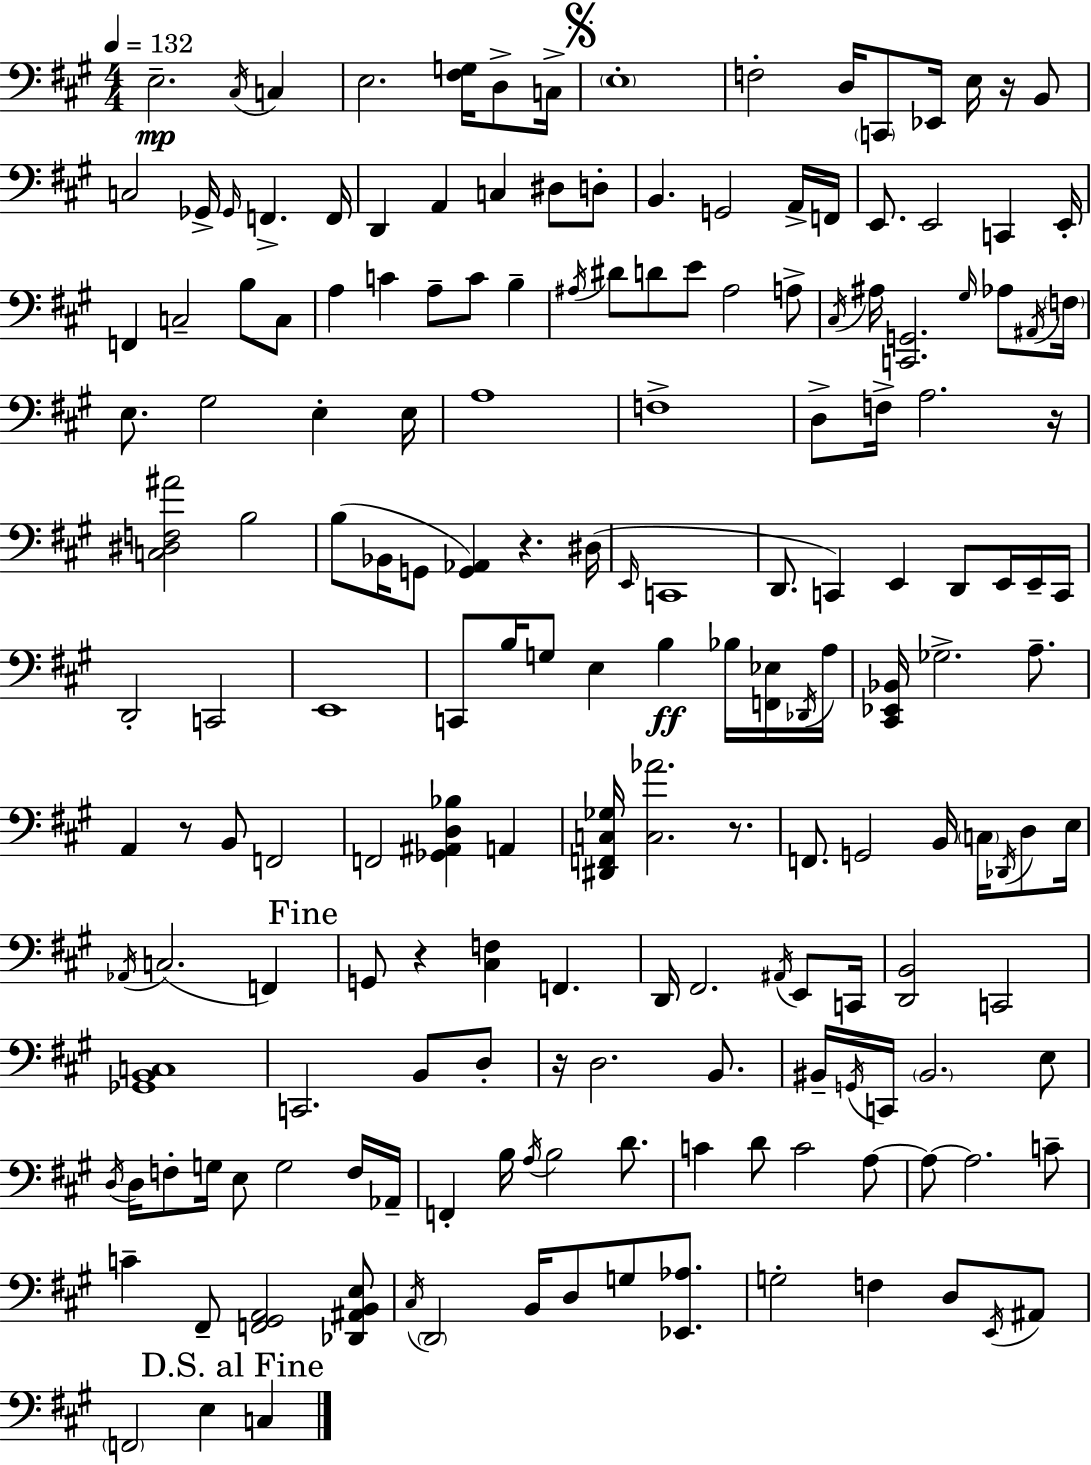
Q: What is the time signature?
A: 4/4